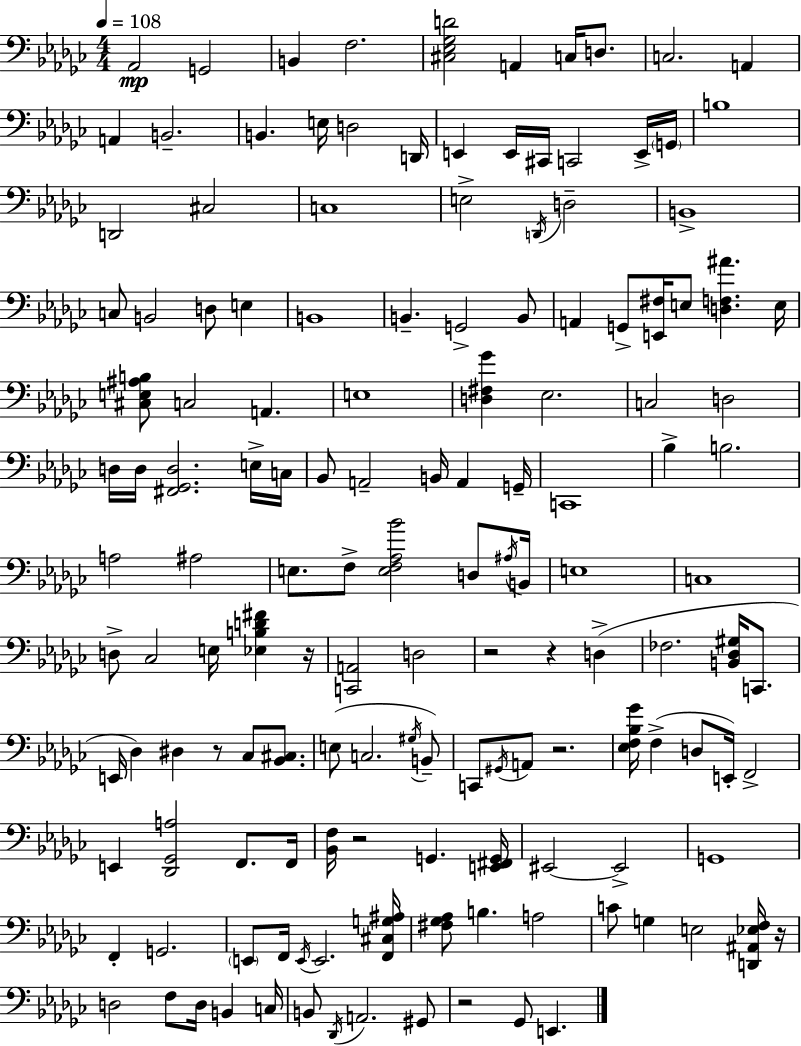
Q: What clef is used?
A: bass